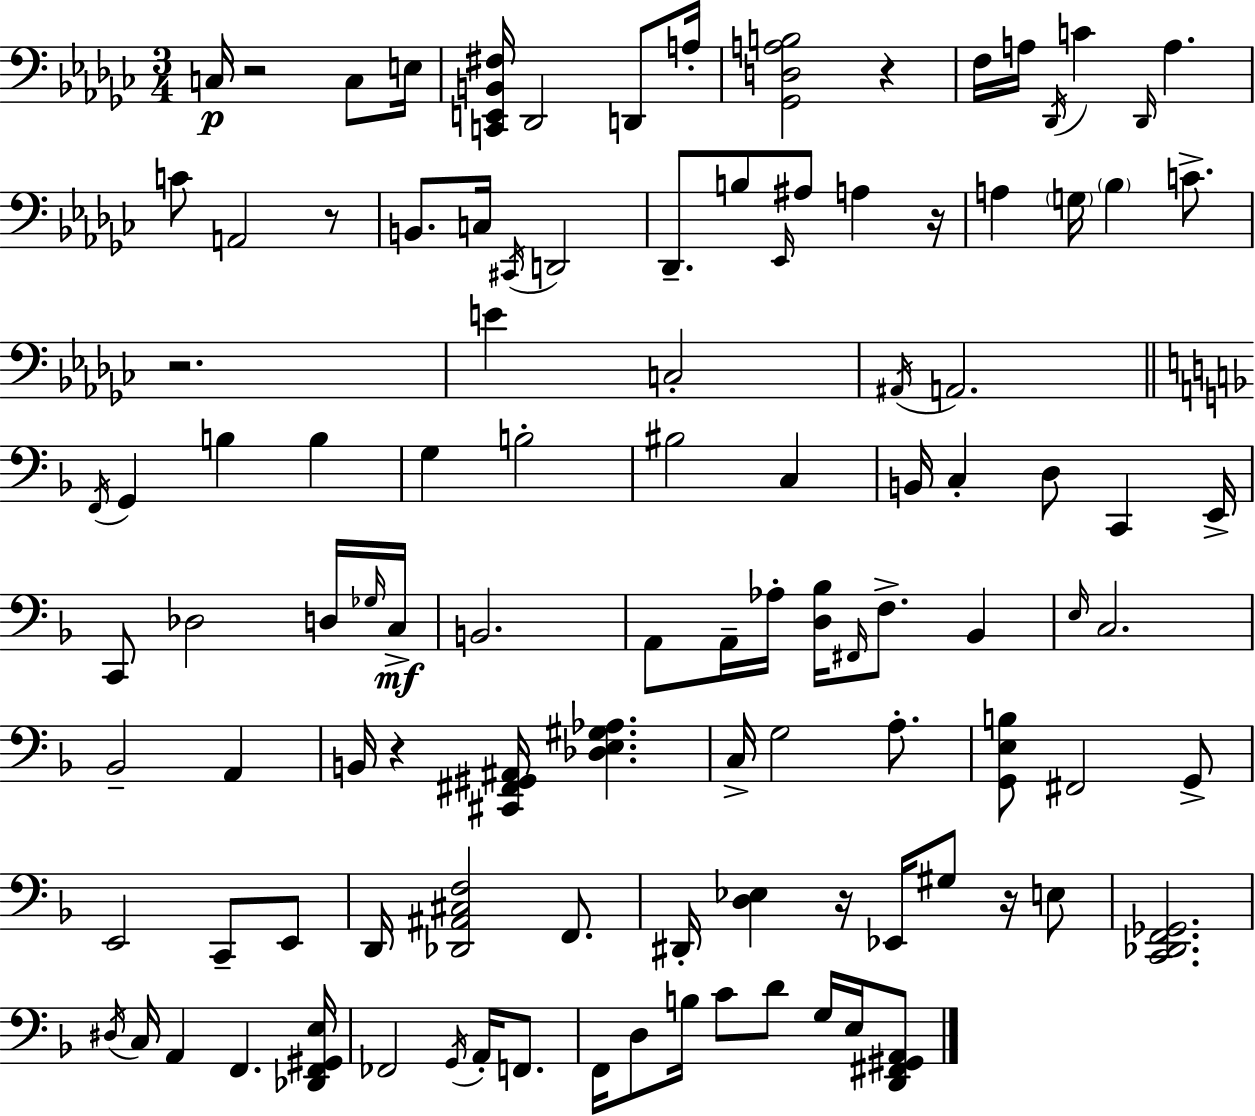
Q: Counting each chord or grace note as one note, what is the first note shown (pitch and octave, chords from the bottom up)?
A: C3